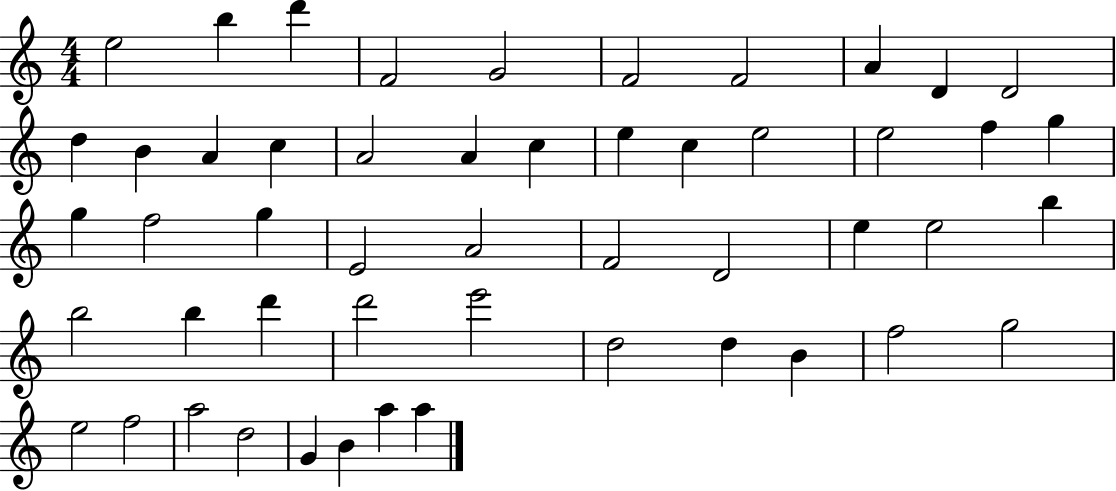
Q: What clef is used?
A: treble